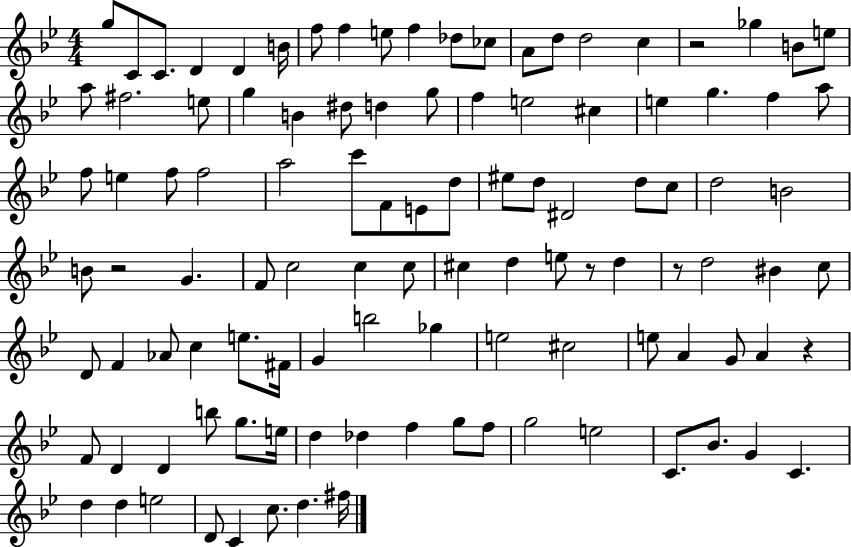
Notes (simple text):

G5/e C4/e C4/e. D4/q D4/q B4/s F5/e F5/q E5/e F5/q Db5/e Cb5/e A4/e D5/e D5/h C5/q R/h Gb5/q B4/e E5/e A5/e F#5/h. E5/e G5/q B4/q D#5/e D5/q G5/e F5/q E5/h C#5/q E5/q G5/q. F5/q A5/e F5/e E5/q F5/e F5/h A5/h C6/e F4/e E4/e D5/e E#5/e D5/e D#4/h D5/e C5/e D5/h B4/h B4/e R/h G4/q. F4/e C5/h C5/q C5/e C#5/q D5/q E5/e R/e D5/q R/e D5/h B#4/q C5/e D4/e F4/q Ab4/e C5/q E5/e. F#4/s G4/q B5/h Gb5/q E5/h C#5/h E5/e A4/q G4/e A4/q R/q F4/e D4/q D4/q B5/e G5/e. E5/s D5/q Db5/q F5/q G5/e F5/e G5/h E5/h C4/e. Bb4/e. G4/q C4/q. D5/q D5/q E5/h D4/e C4/q C5/e. D5/q. F#5/s